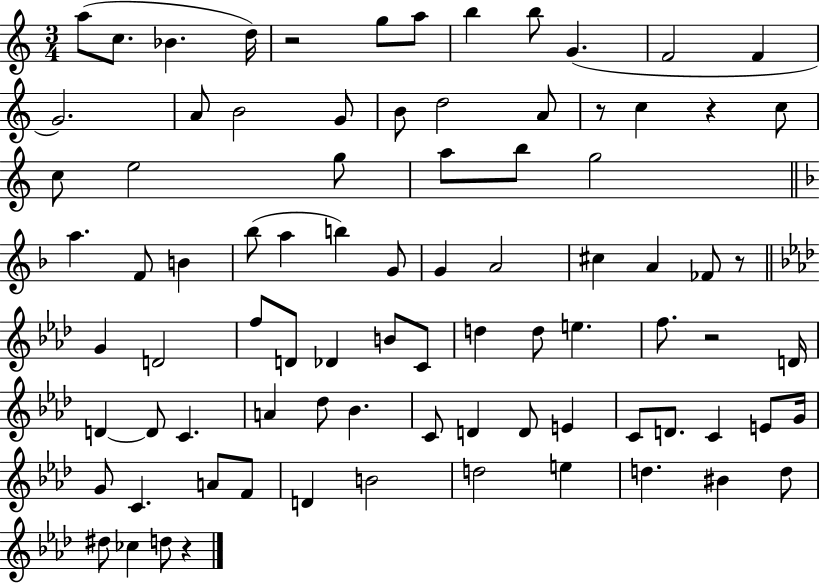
A5/e C5/e. Bb4/q. D5/s R/h G5/e A5/e B5/q B5/e G4/q. F4/h F4/q G4/h. A4/e B4/h G4/e B4/e D5/h A4/e R/e C5/q R/q C5/e C5/e E5/h G5/e A5/e B5/e G5/h A5/q. F4/e B4/q Bb5/e A5/q B5/q G4/e G4/q A4/h C#5/q A4/q Fb4/e R/e G4/q D4/h F5/e D4/e Db4/q B4/e C4/e D5/q D5/e E5/q. F5/e. R/h D4/s D4/q D4/e C4/q. A4/q Db5/e Bb4/q. C4/e D4/q D4/e E4/q C4/e D4/e. C4/q E4/e G4/s G4/e C4/q. A4/e F4/e D4/q B4/h D5/h E5/q D5/q. B#4/q D5/e D#5/e Cb5/q D5/e R/q